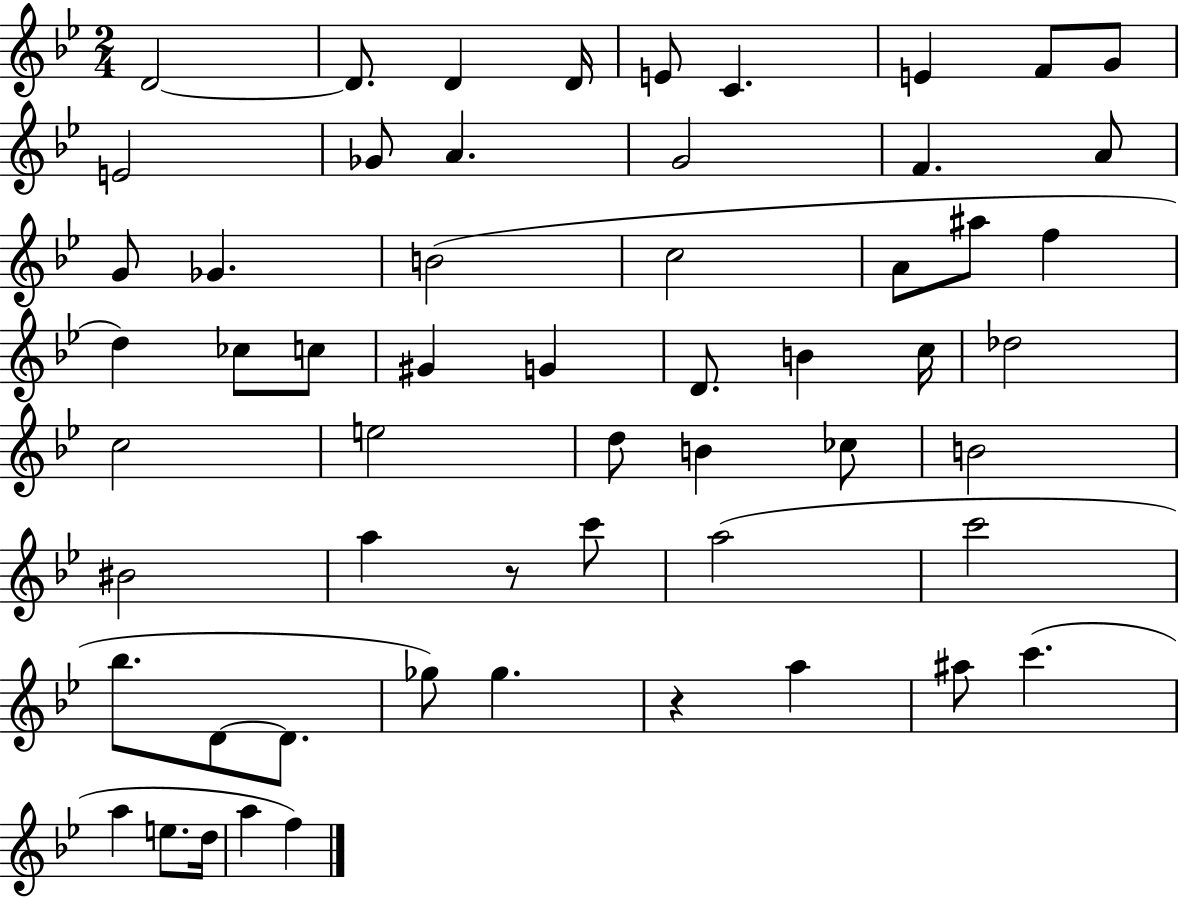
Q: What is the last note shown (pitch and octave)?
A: F5